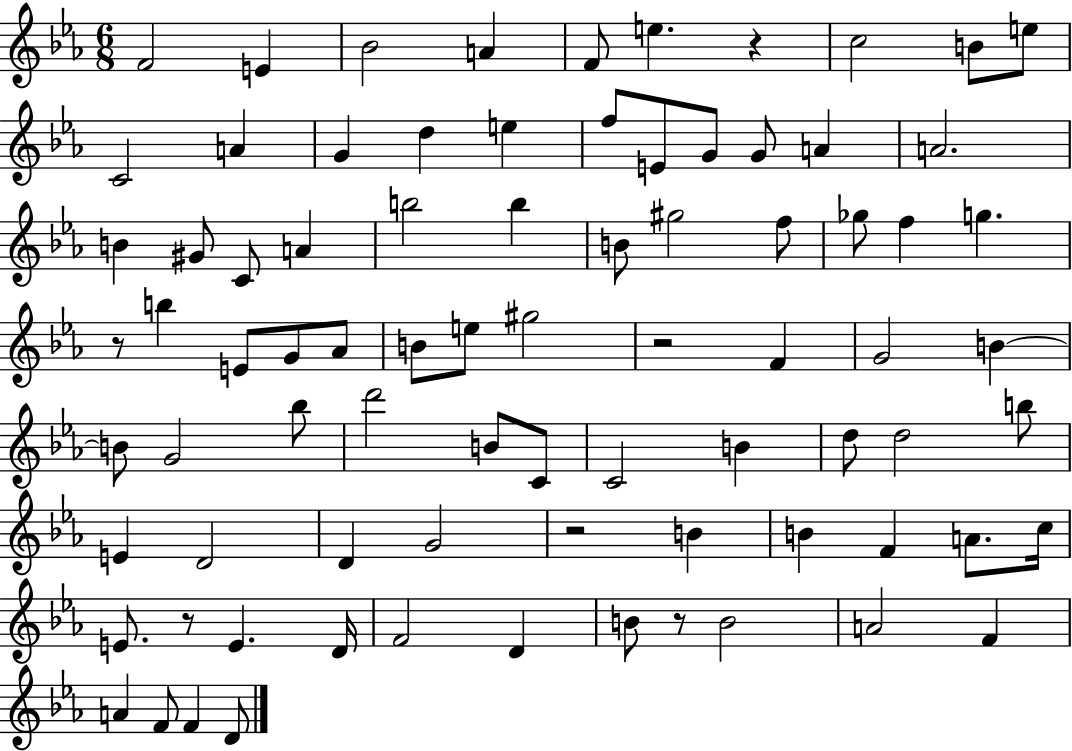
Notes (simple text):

F4/h E4/q Bb4/h A4/q F4/e E5/q. R/q C5/h B4/e E5/e C4/h A4/q G4/q D5/q E5/q F5/e E4/e G4/e G4/e A4/q A4/h. B4/q G#4/e C4/e A4/q B5/h B5/q B4/e G#5/h F5/e Gb5/e F5/q G5/q. R/e B5/q E4/e G4/e Ab4/e B4/e E5/e G#5/h R/h F4/q G4/h B4/q B4/e G4/h Bb5/e D6/h B4/e C4/e C4/h B4/q D5/e D5/h B5/e E4/q D4/h D4/q G4/h R/h B4/q B4/q F4/q A4/e. C5/s E4/e. R/e E4/q. D4/s F4/h D4/q B4/e R/e B4/h A4/h F4/q A4/q F4/e F4/q D4/e